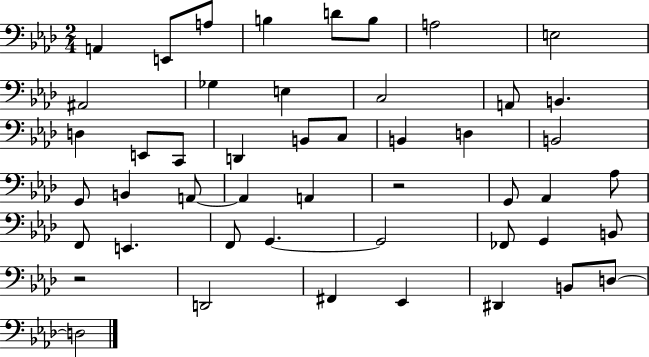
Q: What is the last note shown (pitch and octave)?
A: D3